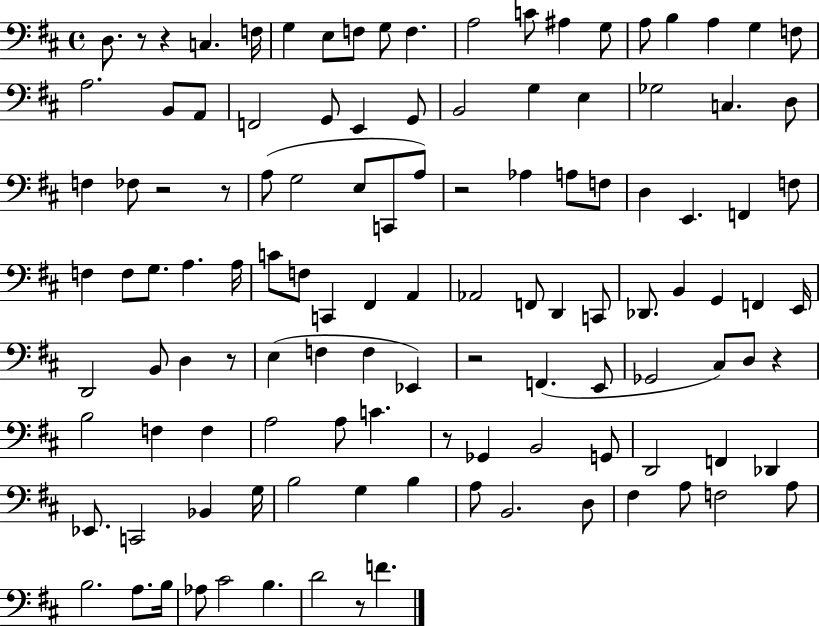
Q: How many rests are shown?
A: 10